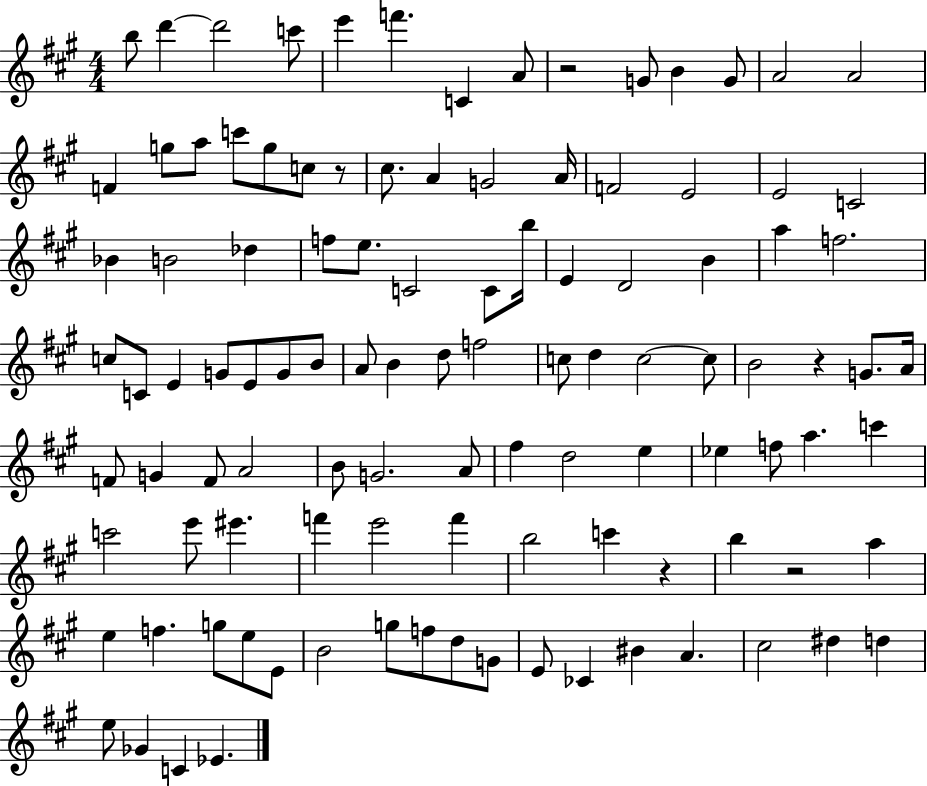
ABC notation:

X:1
T:
M:4/4
L:1/8
K:A
b d'2- d'4 =c' | e'2 =f'3 =C2 A | z4 =G B2 =G | A4 A4 |
=F2 =g a =c' =g =c z | c3/2 A2 =G4 A/2 | =F4 E4 | E4 =C4 |
_B2 =B4 _d2 | =f e3/2 =C4 =C b/2 | E2 D4 B2 | a2 =f6 |
=c =C E2 =G E =G B | A B2 d =f4 | =c d2 =c4- =c | B4 z2 =G3/2 A/2 |
=F =G2 =F A4 | B =G6 A | f2 d4 e2 | _e2 =f a3 =c'2 |
=c'4 e' ^e'3 | =f'2 e'4 =f'2 | b4 =c'2 z2 | b2 z4 a2 |
e2 =f3 =g e E | B4 =g =f d =G | E _C2 ^B2 A3 | c4 ^d2 =d2 |
e _G2 =C2 _E3 |]